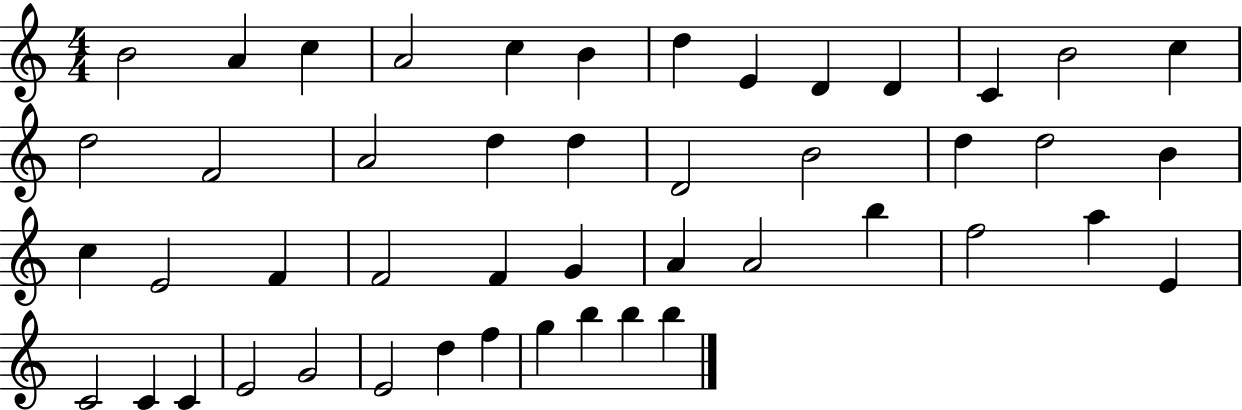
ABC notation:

X:1
T:
M:4/4
L:1/8
K:C
B4 A2 c2 | A4 c2 B2 | d2 E2 D2 D2 | C2 B4 c2 |
d4 F4 | A4 d2 d2 | D4 B4 | d2 d4 B2 |
c2 E4 F2 | F4 F2 G2 | A2 A4 b2 | f4 a2 E2 |
C4 C2 C2 | E4 G4 | E4 d2 f2 | g2 b2 b2 b2 |]